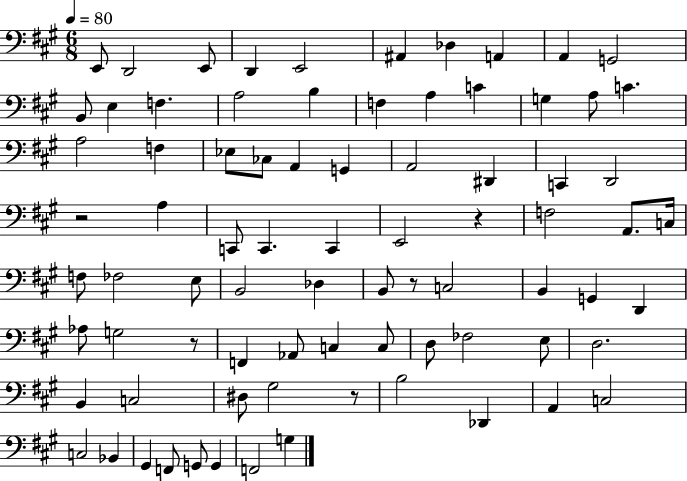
{
  \clef bass
  \numericTimeSignature
  \time 6/8
  \key a \major
  \tempo 4 = 80
  e,8 d,2 e,8 | d,4 e,2 | ais,4 des4 a,4 | a,4 g,2 | \break b,8 e4 f4. | a2 b4 | f4 a4 c'4 | g4 a8 c'4. | \break a2 f4 | ees8 ces8 a,4 g,4 | a,2 dis,4 | c,4 d,2 | \break r2 a4 | c,8 c,4. c,4 | e,2 r4 | f2 a,8. c16 | \break f8 fes2 e8 | b,2 des4 | b,8 r8 c2 | b,4 g,4 d,4 | \break aes8 g2 r8 | f,4 aes,8 c4 c8 | d8 fes2 e8 | d2. | \break b,4 c2 | dis8 gis2 r8 | b2 des,4 | a,4 c2 | \break c2 bes,4 | gis,4 f,8 g,8 g,4 | f,2 g4 | \bar "|."
}